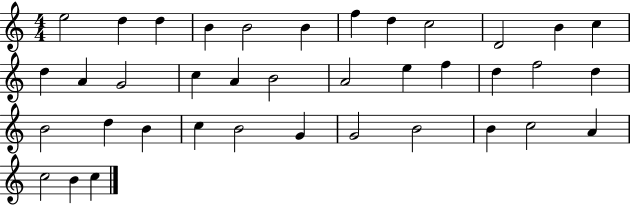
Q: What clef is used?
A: treble